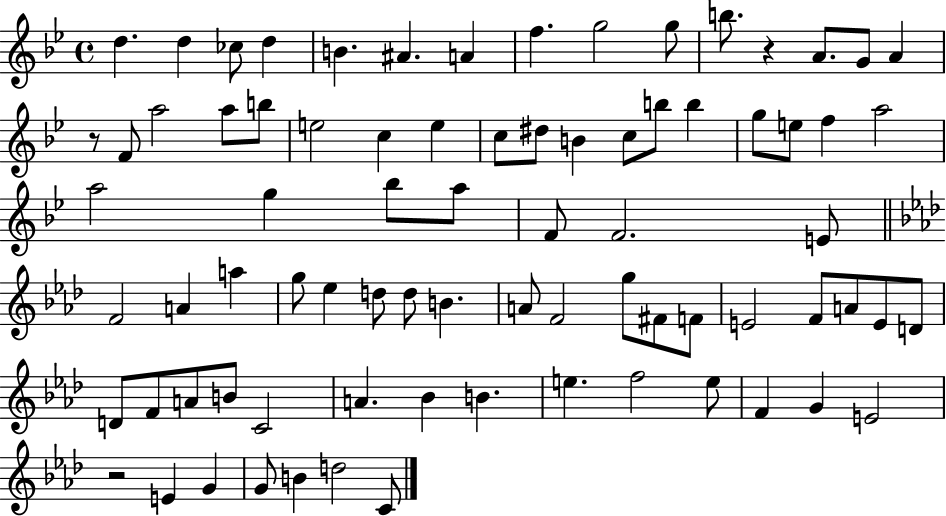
D5/q. D5/q Cb5/e D5/q B4/q. A#4/q. A4/q F5/q. G5/h G5/e B5/e. R/q A4/e. G4/e A4/q R/e F4/e A5/h A5/e B5/e E5/h C5/q E5/q C5/e D#5/e B4/q C5/e B5/e B5/q G5/e E5/e F5/q A5/h A5/h G5/q Bb5/e A5/e F4/e F4/h. E4/e F4/h A4/q A5/q G5/e Eb5/q D5/e D5/e B4/q. A4/e F4/h G5/e F#4/e F4/e E4/h F4/e A4/e E4/e D4/e D4/e F4/e A4/e B4/e C4/h A4/q. Bb4/q B4/q. E5/q. F5/h E5/e F4/q G4/q E4/h R/h E4/q G4/q G4/e B4/q D5/h C4/e